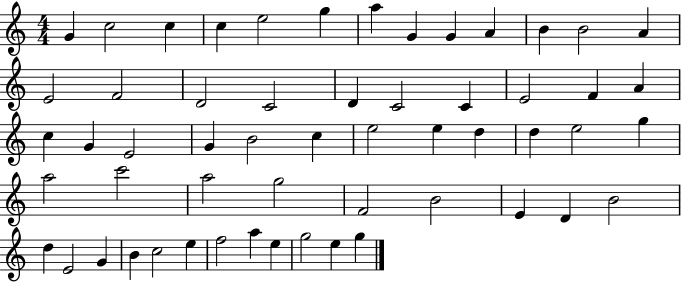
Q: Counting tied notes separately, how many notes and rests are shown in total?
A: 56